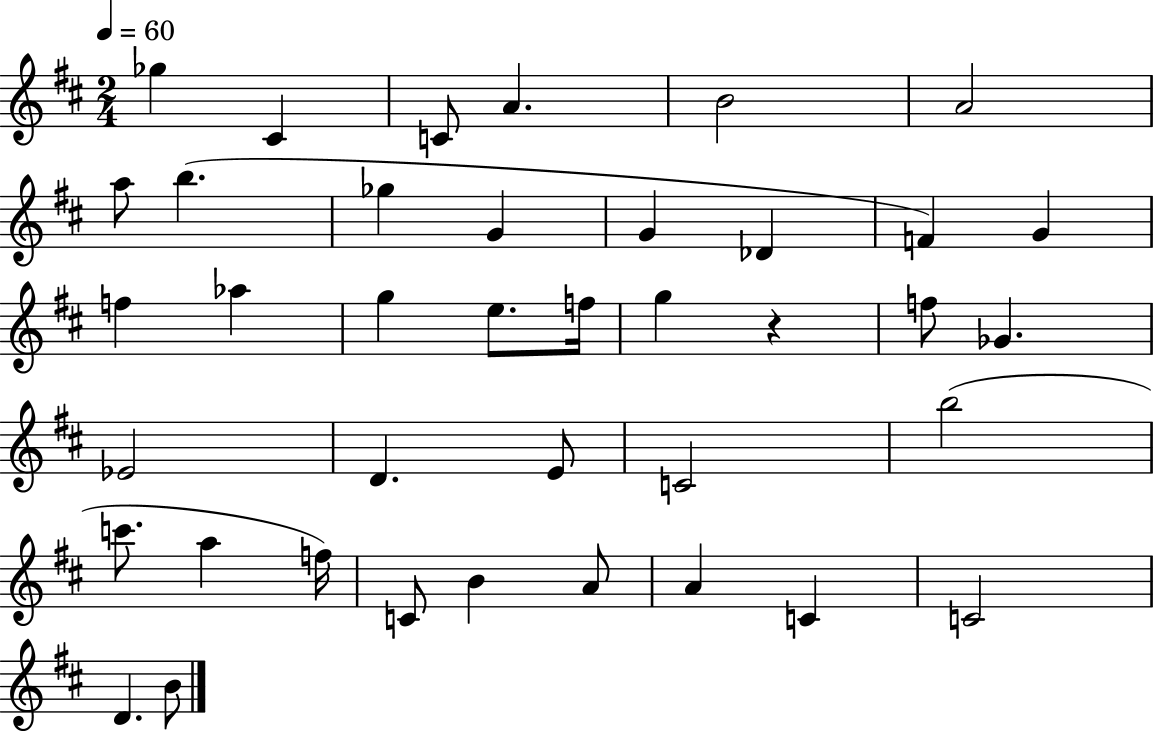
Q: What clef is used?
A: treble